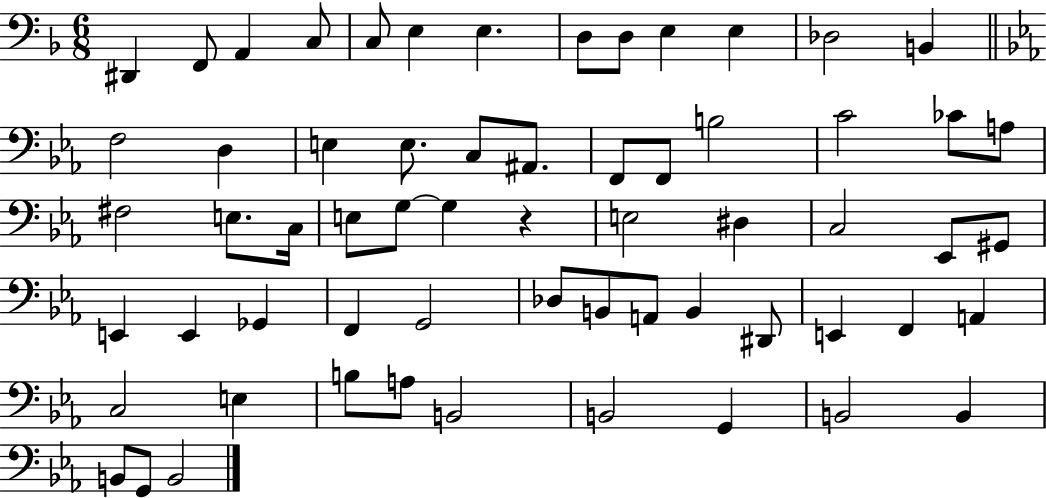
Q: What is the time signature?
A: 6/8